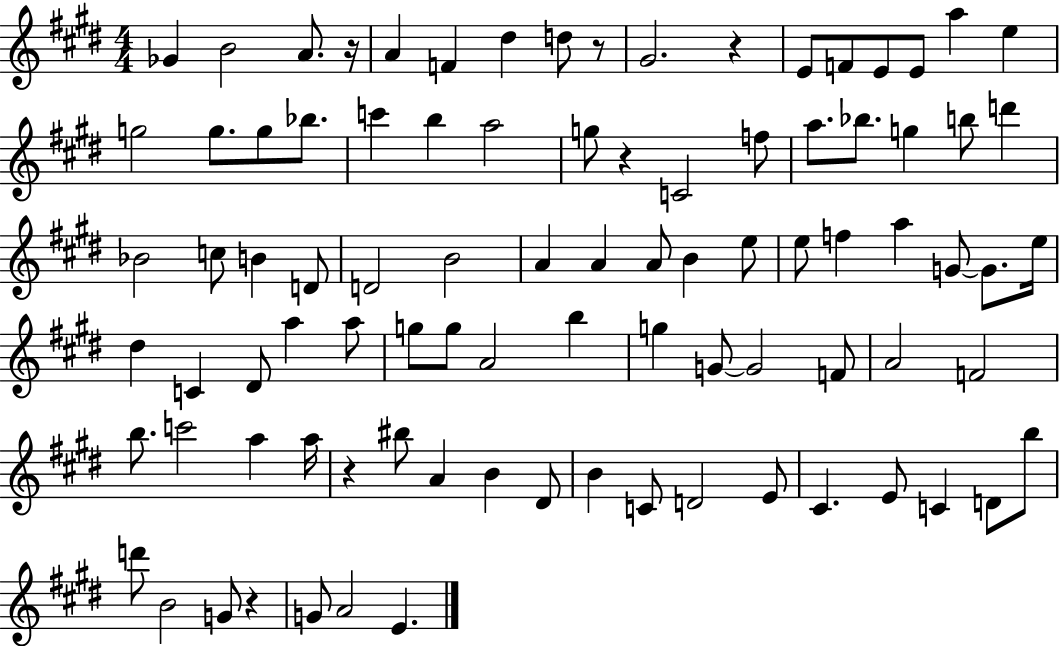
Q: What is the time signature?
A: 4/4